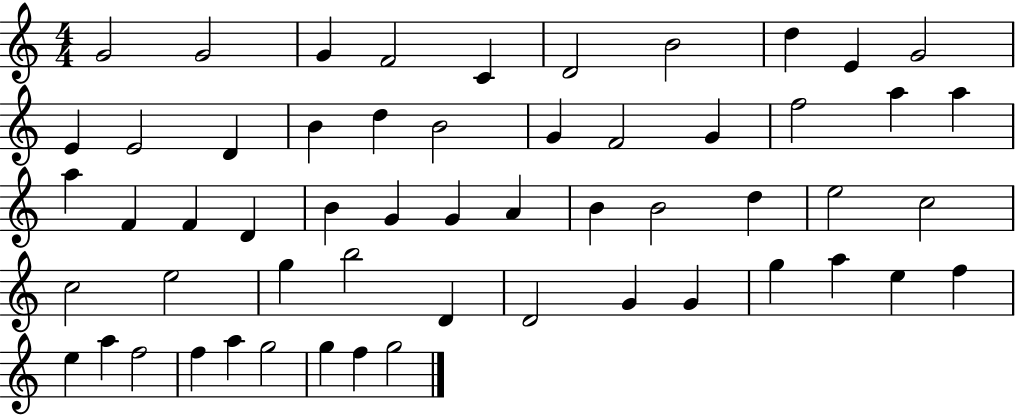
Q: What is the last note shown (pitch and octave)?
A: G5